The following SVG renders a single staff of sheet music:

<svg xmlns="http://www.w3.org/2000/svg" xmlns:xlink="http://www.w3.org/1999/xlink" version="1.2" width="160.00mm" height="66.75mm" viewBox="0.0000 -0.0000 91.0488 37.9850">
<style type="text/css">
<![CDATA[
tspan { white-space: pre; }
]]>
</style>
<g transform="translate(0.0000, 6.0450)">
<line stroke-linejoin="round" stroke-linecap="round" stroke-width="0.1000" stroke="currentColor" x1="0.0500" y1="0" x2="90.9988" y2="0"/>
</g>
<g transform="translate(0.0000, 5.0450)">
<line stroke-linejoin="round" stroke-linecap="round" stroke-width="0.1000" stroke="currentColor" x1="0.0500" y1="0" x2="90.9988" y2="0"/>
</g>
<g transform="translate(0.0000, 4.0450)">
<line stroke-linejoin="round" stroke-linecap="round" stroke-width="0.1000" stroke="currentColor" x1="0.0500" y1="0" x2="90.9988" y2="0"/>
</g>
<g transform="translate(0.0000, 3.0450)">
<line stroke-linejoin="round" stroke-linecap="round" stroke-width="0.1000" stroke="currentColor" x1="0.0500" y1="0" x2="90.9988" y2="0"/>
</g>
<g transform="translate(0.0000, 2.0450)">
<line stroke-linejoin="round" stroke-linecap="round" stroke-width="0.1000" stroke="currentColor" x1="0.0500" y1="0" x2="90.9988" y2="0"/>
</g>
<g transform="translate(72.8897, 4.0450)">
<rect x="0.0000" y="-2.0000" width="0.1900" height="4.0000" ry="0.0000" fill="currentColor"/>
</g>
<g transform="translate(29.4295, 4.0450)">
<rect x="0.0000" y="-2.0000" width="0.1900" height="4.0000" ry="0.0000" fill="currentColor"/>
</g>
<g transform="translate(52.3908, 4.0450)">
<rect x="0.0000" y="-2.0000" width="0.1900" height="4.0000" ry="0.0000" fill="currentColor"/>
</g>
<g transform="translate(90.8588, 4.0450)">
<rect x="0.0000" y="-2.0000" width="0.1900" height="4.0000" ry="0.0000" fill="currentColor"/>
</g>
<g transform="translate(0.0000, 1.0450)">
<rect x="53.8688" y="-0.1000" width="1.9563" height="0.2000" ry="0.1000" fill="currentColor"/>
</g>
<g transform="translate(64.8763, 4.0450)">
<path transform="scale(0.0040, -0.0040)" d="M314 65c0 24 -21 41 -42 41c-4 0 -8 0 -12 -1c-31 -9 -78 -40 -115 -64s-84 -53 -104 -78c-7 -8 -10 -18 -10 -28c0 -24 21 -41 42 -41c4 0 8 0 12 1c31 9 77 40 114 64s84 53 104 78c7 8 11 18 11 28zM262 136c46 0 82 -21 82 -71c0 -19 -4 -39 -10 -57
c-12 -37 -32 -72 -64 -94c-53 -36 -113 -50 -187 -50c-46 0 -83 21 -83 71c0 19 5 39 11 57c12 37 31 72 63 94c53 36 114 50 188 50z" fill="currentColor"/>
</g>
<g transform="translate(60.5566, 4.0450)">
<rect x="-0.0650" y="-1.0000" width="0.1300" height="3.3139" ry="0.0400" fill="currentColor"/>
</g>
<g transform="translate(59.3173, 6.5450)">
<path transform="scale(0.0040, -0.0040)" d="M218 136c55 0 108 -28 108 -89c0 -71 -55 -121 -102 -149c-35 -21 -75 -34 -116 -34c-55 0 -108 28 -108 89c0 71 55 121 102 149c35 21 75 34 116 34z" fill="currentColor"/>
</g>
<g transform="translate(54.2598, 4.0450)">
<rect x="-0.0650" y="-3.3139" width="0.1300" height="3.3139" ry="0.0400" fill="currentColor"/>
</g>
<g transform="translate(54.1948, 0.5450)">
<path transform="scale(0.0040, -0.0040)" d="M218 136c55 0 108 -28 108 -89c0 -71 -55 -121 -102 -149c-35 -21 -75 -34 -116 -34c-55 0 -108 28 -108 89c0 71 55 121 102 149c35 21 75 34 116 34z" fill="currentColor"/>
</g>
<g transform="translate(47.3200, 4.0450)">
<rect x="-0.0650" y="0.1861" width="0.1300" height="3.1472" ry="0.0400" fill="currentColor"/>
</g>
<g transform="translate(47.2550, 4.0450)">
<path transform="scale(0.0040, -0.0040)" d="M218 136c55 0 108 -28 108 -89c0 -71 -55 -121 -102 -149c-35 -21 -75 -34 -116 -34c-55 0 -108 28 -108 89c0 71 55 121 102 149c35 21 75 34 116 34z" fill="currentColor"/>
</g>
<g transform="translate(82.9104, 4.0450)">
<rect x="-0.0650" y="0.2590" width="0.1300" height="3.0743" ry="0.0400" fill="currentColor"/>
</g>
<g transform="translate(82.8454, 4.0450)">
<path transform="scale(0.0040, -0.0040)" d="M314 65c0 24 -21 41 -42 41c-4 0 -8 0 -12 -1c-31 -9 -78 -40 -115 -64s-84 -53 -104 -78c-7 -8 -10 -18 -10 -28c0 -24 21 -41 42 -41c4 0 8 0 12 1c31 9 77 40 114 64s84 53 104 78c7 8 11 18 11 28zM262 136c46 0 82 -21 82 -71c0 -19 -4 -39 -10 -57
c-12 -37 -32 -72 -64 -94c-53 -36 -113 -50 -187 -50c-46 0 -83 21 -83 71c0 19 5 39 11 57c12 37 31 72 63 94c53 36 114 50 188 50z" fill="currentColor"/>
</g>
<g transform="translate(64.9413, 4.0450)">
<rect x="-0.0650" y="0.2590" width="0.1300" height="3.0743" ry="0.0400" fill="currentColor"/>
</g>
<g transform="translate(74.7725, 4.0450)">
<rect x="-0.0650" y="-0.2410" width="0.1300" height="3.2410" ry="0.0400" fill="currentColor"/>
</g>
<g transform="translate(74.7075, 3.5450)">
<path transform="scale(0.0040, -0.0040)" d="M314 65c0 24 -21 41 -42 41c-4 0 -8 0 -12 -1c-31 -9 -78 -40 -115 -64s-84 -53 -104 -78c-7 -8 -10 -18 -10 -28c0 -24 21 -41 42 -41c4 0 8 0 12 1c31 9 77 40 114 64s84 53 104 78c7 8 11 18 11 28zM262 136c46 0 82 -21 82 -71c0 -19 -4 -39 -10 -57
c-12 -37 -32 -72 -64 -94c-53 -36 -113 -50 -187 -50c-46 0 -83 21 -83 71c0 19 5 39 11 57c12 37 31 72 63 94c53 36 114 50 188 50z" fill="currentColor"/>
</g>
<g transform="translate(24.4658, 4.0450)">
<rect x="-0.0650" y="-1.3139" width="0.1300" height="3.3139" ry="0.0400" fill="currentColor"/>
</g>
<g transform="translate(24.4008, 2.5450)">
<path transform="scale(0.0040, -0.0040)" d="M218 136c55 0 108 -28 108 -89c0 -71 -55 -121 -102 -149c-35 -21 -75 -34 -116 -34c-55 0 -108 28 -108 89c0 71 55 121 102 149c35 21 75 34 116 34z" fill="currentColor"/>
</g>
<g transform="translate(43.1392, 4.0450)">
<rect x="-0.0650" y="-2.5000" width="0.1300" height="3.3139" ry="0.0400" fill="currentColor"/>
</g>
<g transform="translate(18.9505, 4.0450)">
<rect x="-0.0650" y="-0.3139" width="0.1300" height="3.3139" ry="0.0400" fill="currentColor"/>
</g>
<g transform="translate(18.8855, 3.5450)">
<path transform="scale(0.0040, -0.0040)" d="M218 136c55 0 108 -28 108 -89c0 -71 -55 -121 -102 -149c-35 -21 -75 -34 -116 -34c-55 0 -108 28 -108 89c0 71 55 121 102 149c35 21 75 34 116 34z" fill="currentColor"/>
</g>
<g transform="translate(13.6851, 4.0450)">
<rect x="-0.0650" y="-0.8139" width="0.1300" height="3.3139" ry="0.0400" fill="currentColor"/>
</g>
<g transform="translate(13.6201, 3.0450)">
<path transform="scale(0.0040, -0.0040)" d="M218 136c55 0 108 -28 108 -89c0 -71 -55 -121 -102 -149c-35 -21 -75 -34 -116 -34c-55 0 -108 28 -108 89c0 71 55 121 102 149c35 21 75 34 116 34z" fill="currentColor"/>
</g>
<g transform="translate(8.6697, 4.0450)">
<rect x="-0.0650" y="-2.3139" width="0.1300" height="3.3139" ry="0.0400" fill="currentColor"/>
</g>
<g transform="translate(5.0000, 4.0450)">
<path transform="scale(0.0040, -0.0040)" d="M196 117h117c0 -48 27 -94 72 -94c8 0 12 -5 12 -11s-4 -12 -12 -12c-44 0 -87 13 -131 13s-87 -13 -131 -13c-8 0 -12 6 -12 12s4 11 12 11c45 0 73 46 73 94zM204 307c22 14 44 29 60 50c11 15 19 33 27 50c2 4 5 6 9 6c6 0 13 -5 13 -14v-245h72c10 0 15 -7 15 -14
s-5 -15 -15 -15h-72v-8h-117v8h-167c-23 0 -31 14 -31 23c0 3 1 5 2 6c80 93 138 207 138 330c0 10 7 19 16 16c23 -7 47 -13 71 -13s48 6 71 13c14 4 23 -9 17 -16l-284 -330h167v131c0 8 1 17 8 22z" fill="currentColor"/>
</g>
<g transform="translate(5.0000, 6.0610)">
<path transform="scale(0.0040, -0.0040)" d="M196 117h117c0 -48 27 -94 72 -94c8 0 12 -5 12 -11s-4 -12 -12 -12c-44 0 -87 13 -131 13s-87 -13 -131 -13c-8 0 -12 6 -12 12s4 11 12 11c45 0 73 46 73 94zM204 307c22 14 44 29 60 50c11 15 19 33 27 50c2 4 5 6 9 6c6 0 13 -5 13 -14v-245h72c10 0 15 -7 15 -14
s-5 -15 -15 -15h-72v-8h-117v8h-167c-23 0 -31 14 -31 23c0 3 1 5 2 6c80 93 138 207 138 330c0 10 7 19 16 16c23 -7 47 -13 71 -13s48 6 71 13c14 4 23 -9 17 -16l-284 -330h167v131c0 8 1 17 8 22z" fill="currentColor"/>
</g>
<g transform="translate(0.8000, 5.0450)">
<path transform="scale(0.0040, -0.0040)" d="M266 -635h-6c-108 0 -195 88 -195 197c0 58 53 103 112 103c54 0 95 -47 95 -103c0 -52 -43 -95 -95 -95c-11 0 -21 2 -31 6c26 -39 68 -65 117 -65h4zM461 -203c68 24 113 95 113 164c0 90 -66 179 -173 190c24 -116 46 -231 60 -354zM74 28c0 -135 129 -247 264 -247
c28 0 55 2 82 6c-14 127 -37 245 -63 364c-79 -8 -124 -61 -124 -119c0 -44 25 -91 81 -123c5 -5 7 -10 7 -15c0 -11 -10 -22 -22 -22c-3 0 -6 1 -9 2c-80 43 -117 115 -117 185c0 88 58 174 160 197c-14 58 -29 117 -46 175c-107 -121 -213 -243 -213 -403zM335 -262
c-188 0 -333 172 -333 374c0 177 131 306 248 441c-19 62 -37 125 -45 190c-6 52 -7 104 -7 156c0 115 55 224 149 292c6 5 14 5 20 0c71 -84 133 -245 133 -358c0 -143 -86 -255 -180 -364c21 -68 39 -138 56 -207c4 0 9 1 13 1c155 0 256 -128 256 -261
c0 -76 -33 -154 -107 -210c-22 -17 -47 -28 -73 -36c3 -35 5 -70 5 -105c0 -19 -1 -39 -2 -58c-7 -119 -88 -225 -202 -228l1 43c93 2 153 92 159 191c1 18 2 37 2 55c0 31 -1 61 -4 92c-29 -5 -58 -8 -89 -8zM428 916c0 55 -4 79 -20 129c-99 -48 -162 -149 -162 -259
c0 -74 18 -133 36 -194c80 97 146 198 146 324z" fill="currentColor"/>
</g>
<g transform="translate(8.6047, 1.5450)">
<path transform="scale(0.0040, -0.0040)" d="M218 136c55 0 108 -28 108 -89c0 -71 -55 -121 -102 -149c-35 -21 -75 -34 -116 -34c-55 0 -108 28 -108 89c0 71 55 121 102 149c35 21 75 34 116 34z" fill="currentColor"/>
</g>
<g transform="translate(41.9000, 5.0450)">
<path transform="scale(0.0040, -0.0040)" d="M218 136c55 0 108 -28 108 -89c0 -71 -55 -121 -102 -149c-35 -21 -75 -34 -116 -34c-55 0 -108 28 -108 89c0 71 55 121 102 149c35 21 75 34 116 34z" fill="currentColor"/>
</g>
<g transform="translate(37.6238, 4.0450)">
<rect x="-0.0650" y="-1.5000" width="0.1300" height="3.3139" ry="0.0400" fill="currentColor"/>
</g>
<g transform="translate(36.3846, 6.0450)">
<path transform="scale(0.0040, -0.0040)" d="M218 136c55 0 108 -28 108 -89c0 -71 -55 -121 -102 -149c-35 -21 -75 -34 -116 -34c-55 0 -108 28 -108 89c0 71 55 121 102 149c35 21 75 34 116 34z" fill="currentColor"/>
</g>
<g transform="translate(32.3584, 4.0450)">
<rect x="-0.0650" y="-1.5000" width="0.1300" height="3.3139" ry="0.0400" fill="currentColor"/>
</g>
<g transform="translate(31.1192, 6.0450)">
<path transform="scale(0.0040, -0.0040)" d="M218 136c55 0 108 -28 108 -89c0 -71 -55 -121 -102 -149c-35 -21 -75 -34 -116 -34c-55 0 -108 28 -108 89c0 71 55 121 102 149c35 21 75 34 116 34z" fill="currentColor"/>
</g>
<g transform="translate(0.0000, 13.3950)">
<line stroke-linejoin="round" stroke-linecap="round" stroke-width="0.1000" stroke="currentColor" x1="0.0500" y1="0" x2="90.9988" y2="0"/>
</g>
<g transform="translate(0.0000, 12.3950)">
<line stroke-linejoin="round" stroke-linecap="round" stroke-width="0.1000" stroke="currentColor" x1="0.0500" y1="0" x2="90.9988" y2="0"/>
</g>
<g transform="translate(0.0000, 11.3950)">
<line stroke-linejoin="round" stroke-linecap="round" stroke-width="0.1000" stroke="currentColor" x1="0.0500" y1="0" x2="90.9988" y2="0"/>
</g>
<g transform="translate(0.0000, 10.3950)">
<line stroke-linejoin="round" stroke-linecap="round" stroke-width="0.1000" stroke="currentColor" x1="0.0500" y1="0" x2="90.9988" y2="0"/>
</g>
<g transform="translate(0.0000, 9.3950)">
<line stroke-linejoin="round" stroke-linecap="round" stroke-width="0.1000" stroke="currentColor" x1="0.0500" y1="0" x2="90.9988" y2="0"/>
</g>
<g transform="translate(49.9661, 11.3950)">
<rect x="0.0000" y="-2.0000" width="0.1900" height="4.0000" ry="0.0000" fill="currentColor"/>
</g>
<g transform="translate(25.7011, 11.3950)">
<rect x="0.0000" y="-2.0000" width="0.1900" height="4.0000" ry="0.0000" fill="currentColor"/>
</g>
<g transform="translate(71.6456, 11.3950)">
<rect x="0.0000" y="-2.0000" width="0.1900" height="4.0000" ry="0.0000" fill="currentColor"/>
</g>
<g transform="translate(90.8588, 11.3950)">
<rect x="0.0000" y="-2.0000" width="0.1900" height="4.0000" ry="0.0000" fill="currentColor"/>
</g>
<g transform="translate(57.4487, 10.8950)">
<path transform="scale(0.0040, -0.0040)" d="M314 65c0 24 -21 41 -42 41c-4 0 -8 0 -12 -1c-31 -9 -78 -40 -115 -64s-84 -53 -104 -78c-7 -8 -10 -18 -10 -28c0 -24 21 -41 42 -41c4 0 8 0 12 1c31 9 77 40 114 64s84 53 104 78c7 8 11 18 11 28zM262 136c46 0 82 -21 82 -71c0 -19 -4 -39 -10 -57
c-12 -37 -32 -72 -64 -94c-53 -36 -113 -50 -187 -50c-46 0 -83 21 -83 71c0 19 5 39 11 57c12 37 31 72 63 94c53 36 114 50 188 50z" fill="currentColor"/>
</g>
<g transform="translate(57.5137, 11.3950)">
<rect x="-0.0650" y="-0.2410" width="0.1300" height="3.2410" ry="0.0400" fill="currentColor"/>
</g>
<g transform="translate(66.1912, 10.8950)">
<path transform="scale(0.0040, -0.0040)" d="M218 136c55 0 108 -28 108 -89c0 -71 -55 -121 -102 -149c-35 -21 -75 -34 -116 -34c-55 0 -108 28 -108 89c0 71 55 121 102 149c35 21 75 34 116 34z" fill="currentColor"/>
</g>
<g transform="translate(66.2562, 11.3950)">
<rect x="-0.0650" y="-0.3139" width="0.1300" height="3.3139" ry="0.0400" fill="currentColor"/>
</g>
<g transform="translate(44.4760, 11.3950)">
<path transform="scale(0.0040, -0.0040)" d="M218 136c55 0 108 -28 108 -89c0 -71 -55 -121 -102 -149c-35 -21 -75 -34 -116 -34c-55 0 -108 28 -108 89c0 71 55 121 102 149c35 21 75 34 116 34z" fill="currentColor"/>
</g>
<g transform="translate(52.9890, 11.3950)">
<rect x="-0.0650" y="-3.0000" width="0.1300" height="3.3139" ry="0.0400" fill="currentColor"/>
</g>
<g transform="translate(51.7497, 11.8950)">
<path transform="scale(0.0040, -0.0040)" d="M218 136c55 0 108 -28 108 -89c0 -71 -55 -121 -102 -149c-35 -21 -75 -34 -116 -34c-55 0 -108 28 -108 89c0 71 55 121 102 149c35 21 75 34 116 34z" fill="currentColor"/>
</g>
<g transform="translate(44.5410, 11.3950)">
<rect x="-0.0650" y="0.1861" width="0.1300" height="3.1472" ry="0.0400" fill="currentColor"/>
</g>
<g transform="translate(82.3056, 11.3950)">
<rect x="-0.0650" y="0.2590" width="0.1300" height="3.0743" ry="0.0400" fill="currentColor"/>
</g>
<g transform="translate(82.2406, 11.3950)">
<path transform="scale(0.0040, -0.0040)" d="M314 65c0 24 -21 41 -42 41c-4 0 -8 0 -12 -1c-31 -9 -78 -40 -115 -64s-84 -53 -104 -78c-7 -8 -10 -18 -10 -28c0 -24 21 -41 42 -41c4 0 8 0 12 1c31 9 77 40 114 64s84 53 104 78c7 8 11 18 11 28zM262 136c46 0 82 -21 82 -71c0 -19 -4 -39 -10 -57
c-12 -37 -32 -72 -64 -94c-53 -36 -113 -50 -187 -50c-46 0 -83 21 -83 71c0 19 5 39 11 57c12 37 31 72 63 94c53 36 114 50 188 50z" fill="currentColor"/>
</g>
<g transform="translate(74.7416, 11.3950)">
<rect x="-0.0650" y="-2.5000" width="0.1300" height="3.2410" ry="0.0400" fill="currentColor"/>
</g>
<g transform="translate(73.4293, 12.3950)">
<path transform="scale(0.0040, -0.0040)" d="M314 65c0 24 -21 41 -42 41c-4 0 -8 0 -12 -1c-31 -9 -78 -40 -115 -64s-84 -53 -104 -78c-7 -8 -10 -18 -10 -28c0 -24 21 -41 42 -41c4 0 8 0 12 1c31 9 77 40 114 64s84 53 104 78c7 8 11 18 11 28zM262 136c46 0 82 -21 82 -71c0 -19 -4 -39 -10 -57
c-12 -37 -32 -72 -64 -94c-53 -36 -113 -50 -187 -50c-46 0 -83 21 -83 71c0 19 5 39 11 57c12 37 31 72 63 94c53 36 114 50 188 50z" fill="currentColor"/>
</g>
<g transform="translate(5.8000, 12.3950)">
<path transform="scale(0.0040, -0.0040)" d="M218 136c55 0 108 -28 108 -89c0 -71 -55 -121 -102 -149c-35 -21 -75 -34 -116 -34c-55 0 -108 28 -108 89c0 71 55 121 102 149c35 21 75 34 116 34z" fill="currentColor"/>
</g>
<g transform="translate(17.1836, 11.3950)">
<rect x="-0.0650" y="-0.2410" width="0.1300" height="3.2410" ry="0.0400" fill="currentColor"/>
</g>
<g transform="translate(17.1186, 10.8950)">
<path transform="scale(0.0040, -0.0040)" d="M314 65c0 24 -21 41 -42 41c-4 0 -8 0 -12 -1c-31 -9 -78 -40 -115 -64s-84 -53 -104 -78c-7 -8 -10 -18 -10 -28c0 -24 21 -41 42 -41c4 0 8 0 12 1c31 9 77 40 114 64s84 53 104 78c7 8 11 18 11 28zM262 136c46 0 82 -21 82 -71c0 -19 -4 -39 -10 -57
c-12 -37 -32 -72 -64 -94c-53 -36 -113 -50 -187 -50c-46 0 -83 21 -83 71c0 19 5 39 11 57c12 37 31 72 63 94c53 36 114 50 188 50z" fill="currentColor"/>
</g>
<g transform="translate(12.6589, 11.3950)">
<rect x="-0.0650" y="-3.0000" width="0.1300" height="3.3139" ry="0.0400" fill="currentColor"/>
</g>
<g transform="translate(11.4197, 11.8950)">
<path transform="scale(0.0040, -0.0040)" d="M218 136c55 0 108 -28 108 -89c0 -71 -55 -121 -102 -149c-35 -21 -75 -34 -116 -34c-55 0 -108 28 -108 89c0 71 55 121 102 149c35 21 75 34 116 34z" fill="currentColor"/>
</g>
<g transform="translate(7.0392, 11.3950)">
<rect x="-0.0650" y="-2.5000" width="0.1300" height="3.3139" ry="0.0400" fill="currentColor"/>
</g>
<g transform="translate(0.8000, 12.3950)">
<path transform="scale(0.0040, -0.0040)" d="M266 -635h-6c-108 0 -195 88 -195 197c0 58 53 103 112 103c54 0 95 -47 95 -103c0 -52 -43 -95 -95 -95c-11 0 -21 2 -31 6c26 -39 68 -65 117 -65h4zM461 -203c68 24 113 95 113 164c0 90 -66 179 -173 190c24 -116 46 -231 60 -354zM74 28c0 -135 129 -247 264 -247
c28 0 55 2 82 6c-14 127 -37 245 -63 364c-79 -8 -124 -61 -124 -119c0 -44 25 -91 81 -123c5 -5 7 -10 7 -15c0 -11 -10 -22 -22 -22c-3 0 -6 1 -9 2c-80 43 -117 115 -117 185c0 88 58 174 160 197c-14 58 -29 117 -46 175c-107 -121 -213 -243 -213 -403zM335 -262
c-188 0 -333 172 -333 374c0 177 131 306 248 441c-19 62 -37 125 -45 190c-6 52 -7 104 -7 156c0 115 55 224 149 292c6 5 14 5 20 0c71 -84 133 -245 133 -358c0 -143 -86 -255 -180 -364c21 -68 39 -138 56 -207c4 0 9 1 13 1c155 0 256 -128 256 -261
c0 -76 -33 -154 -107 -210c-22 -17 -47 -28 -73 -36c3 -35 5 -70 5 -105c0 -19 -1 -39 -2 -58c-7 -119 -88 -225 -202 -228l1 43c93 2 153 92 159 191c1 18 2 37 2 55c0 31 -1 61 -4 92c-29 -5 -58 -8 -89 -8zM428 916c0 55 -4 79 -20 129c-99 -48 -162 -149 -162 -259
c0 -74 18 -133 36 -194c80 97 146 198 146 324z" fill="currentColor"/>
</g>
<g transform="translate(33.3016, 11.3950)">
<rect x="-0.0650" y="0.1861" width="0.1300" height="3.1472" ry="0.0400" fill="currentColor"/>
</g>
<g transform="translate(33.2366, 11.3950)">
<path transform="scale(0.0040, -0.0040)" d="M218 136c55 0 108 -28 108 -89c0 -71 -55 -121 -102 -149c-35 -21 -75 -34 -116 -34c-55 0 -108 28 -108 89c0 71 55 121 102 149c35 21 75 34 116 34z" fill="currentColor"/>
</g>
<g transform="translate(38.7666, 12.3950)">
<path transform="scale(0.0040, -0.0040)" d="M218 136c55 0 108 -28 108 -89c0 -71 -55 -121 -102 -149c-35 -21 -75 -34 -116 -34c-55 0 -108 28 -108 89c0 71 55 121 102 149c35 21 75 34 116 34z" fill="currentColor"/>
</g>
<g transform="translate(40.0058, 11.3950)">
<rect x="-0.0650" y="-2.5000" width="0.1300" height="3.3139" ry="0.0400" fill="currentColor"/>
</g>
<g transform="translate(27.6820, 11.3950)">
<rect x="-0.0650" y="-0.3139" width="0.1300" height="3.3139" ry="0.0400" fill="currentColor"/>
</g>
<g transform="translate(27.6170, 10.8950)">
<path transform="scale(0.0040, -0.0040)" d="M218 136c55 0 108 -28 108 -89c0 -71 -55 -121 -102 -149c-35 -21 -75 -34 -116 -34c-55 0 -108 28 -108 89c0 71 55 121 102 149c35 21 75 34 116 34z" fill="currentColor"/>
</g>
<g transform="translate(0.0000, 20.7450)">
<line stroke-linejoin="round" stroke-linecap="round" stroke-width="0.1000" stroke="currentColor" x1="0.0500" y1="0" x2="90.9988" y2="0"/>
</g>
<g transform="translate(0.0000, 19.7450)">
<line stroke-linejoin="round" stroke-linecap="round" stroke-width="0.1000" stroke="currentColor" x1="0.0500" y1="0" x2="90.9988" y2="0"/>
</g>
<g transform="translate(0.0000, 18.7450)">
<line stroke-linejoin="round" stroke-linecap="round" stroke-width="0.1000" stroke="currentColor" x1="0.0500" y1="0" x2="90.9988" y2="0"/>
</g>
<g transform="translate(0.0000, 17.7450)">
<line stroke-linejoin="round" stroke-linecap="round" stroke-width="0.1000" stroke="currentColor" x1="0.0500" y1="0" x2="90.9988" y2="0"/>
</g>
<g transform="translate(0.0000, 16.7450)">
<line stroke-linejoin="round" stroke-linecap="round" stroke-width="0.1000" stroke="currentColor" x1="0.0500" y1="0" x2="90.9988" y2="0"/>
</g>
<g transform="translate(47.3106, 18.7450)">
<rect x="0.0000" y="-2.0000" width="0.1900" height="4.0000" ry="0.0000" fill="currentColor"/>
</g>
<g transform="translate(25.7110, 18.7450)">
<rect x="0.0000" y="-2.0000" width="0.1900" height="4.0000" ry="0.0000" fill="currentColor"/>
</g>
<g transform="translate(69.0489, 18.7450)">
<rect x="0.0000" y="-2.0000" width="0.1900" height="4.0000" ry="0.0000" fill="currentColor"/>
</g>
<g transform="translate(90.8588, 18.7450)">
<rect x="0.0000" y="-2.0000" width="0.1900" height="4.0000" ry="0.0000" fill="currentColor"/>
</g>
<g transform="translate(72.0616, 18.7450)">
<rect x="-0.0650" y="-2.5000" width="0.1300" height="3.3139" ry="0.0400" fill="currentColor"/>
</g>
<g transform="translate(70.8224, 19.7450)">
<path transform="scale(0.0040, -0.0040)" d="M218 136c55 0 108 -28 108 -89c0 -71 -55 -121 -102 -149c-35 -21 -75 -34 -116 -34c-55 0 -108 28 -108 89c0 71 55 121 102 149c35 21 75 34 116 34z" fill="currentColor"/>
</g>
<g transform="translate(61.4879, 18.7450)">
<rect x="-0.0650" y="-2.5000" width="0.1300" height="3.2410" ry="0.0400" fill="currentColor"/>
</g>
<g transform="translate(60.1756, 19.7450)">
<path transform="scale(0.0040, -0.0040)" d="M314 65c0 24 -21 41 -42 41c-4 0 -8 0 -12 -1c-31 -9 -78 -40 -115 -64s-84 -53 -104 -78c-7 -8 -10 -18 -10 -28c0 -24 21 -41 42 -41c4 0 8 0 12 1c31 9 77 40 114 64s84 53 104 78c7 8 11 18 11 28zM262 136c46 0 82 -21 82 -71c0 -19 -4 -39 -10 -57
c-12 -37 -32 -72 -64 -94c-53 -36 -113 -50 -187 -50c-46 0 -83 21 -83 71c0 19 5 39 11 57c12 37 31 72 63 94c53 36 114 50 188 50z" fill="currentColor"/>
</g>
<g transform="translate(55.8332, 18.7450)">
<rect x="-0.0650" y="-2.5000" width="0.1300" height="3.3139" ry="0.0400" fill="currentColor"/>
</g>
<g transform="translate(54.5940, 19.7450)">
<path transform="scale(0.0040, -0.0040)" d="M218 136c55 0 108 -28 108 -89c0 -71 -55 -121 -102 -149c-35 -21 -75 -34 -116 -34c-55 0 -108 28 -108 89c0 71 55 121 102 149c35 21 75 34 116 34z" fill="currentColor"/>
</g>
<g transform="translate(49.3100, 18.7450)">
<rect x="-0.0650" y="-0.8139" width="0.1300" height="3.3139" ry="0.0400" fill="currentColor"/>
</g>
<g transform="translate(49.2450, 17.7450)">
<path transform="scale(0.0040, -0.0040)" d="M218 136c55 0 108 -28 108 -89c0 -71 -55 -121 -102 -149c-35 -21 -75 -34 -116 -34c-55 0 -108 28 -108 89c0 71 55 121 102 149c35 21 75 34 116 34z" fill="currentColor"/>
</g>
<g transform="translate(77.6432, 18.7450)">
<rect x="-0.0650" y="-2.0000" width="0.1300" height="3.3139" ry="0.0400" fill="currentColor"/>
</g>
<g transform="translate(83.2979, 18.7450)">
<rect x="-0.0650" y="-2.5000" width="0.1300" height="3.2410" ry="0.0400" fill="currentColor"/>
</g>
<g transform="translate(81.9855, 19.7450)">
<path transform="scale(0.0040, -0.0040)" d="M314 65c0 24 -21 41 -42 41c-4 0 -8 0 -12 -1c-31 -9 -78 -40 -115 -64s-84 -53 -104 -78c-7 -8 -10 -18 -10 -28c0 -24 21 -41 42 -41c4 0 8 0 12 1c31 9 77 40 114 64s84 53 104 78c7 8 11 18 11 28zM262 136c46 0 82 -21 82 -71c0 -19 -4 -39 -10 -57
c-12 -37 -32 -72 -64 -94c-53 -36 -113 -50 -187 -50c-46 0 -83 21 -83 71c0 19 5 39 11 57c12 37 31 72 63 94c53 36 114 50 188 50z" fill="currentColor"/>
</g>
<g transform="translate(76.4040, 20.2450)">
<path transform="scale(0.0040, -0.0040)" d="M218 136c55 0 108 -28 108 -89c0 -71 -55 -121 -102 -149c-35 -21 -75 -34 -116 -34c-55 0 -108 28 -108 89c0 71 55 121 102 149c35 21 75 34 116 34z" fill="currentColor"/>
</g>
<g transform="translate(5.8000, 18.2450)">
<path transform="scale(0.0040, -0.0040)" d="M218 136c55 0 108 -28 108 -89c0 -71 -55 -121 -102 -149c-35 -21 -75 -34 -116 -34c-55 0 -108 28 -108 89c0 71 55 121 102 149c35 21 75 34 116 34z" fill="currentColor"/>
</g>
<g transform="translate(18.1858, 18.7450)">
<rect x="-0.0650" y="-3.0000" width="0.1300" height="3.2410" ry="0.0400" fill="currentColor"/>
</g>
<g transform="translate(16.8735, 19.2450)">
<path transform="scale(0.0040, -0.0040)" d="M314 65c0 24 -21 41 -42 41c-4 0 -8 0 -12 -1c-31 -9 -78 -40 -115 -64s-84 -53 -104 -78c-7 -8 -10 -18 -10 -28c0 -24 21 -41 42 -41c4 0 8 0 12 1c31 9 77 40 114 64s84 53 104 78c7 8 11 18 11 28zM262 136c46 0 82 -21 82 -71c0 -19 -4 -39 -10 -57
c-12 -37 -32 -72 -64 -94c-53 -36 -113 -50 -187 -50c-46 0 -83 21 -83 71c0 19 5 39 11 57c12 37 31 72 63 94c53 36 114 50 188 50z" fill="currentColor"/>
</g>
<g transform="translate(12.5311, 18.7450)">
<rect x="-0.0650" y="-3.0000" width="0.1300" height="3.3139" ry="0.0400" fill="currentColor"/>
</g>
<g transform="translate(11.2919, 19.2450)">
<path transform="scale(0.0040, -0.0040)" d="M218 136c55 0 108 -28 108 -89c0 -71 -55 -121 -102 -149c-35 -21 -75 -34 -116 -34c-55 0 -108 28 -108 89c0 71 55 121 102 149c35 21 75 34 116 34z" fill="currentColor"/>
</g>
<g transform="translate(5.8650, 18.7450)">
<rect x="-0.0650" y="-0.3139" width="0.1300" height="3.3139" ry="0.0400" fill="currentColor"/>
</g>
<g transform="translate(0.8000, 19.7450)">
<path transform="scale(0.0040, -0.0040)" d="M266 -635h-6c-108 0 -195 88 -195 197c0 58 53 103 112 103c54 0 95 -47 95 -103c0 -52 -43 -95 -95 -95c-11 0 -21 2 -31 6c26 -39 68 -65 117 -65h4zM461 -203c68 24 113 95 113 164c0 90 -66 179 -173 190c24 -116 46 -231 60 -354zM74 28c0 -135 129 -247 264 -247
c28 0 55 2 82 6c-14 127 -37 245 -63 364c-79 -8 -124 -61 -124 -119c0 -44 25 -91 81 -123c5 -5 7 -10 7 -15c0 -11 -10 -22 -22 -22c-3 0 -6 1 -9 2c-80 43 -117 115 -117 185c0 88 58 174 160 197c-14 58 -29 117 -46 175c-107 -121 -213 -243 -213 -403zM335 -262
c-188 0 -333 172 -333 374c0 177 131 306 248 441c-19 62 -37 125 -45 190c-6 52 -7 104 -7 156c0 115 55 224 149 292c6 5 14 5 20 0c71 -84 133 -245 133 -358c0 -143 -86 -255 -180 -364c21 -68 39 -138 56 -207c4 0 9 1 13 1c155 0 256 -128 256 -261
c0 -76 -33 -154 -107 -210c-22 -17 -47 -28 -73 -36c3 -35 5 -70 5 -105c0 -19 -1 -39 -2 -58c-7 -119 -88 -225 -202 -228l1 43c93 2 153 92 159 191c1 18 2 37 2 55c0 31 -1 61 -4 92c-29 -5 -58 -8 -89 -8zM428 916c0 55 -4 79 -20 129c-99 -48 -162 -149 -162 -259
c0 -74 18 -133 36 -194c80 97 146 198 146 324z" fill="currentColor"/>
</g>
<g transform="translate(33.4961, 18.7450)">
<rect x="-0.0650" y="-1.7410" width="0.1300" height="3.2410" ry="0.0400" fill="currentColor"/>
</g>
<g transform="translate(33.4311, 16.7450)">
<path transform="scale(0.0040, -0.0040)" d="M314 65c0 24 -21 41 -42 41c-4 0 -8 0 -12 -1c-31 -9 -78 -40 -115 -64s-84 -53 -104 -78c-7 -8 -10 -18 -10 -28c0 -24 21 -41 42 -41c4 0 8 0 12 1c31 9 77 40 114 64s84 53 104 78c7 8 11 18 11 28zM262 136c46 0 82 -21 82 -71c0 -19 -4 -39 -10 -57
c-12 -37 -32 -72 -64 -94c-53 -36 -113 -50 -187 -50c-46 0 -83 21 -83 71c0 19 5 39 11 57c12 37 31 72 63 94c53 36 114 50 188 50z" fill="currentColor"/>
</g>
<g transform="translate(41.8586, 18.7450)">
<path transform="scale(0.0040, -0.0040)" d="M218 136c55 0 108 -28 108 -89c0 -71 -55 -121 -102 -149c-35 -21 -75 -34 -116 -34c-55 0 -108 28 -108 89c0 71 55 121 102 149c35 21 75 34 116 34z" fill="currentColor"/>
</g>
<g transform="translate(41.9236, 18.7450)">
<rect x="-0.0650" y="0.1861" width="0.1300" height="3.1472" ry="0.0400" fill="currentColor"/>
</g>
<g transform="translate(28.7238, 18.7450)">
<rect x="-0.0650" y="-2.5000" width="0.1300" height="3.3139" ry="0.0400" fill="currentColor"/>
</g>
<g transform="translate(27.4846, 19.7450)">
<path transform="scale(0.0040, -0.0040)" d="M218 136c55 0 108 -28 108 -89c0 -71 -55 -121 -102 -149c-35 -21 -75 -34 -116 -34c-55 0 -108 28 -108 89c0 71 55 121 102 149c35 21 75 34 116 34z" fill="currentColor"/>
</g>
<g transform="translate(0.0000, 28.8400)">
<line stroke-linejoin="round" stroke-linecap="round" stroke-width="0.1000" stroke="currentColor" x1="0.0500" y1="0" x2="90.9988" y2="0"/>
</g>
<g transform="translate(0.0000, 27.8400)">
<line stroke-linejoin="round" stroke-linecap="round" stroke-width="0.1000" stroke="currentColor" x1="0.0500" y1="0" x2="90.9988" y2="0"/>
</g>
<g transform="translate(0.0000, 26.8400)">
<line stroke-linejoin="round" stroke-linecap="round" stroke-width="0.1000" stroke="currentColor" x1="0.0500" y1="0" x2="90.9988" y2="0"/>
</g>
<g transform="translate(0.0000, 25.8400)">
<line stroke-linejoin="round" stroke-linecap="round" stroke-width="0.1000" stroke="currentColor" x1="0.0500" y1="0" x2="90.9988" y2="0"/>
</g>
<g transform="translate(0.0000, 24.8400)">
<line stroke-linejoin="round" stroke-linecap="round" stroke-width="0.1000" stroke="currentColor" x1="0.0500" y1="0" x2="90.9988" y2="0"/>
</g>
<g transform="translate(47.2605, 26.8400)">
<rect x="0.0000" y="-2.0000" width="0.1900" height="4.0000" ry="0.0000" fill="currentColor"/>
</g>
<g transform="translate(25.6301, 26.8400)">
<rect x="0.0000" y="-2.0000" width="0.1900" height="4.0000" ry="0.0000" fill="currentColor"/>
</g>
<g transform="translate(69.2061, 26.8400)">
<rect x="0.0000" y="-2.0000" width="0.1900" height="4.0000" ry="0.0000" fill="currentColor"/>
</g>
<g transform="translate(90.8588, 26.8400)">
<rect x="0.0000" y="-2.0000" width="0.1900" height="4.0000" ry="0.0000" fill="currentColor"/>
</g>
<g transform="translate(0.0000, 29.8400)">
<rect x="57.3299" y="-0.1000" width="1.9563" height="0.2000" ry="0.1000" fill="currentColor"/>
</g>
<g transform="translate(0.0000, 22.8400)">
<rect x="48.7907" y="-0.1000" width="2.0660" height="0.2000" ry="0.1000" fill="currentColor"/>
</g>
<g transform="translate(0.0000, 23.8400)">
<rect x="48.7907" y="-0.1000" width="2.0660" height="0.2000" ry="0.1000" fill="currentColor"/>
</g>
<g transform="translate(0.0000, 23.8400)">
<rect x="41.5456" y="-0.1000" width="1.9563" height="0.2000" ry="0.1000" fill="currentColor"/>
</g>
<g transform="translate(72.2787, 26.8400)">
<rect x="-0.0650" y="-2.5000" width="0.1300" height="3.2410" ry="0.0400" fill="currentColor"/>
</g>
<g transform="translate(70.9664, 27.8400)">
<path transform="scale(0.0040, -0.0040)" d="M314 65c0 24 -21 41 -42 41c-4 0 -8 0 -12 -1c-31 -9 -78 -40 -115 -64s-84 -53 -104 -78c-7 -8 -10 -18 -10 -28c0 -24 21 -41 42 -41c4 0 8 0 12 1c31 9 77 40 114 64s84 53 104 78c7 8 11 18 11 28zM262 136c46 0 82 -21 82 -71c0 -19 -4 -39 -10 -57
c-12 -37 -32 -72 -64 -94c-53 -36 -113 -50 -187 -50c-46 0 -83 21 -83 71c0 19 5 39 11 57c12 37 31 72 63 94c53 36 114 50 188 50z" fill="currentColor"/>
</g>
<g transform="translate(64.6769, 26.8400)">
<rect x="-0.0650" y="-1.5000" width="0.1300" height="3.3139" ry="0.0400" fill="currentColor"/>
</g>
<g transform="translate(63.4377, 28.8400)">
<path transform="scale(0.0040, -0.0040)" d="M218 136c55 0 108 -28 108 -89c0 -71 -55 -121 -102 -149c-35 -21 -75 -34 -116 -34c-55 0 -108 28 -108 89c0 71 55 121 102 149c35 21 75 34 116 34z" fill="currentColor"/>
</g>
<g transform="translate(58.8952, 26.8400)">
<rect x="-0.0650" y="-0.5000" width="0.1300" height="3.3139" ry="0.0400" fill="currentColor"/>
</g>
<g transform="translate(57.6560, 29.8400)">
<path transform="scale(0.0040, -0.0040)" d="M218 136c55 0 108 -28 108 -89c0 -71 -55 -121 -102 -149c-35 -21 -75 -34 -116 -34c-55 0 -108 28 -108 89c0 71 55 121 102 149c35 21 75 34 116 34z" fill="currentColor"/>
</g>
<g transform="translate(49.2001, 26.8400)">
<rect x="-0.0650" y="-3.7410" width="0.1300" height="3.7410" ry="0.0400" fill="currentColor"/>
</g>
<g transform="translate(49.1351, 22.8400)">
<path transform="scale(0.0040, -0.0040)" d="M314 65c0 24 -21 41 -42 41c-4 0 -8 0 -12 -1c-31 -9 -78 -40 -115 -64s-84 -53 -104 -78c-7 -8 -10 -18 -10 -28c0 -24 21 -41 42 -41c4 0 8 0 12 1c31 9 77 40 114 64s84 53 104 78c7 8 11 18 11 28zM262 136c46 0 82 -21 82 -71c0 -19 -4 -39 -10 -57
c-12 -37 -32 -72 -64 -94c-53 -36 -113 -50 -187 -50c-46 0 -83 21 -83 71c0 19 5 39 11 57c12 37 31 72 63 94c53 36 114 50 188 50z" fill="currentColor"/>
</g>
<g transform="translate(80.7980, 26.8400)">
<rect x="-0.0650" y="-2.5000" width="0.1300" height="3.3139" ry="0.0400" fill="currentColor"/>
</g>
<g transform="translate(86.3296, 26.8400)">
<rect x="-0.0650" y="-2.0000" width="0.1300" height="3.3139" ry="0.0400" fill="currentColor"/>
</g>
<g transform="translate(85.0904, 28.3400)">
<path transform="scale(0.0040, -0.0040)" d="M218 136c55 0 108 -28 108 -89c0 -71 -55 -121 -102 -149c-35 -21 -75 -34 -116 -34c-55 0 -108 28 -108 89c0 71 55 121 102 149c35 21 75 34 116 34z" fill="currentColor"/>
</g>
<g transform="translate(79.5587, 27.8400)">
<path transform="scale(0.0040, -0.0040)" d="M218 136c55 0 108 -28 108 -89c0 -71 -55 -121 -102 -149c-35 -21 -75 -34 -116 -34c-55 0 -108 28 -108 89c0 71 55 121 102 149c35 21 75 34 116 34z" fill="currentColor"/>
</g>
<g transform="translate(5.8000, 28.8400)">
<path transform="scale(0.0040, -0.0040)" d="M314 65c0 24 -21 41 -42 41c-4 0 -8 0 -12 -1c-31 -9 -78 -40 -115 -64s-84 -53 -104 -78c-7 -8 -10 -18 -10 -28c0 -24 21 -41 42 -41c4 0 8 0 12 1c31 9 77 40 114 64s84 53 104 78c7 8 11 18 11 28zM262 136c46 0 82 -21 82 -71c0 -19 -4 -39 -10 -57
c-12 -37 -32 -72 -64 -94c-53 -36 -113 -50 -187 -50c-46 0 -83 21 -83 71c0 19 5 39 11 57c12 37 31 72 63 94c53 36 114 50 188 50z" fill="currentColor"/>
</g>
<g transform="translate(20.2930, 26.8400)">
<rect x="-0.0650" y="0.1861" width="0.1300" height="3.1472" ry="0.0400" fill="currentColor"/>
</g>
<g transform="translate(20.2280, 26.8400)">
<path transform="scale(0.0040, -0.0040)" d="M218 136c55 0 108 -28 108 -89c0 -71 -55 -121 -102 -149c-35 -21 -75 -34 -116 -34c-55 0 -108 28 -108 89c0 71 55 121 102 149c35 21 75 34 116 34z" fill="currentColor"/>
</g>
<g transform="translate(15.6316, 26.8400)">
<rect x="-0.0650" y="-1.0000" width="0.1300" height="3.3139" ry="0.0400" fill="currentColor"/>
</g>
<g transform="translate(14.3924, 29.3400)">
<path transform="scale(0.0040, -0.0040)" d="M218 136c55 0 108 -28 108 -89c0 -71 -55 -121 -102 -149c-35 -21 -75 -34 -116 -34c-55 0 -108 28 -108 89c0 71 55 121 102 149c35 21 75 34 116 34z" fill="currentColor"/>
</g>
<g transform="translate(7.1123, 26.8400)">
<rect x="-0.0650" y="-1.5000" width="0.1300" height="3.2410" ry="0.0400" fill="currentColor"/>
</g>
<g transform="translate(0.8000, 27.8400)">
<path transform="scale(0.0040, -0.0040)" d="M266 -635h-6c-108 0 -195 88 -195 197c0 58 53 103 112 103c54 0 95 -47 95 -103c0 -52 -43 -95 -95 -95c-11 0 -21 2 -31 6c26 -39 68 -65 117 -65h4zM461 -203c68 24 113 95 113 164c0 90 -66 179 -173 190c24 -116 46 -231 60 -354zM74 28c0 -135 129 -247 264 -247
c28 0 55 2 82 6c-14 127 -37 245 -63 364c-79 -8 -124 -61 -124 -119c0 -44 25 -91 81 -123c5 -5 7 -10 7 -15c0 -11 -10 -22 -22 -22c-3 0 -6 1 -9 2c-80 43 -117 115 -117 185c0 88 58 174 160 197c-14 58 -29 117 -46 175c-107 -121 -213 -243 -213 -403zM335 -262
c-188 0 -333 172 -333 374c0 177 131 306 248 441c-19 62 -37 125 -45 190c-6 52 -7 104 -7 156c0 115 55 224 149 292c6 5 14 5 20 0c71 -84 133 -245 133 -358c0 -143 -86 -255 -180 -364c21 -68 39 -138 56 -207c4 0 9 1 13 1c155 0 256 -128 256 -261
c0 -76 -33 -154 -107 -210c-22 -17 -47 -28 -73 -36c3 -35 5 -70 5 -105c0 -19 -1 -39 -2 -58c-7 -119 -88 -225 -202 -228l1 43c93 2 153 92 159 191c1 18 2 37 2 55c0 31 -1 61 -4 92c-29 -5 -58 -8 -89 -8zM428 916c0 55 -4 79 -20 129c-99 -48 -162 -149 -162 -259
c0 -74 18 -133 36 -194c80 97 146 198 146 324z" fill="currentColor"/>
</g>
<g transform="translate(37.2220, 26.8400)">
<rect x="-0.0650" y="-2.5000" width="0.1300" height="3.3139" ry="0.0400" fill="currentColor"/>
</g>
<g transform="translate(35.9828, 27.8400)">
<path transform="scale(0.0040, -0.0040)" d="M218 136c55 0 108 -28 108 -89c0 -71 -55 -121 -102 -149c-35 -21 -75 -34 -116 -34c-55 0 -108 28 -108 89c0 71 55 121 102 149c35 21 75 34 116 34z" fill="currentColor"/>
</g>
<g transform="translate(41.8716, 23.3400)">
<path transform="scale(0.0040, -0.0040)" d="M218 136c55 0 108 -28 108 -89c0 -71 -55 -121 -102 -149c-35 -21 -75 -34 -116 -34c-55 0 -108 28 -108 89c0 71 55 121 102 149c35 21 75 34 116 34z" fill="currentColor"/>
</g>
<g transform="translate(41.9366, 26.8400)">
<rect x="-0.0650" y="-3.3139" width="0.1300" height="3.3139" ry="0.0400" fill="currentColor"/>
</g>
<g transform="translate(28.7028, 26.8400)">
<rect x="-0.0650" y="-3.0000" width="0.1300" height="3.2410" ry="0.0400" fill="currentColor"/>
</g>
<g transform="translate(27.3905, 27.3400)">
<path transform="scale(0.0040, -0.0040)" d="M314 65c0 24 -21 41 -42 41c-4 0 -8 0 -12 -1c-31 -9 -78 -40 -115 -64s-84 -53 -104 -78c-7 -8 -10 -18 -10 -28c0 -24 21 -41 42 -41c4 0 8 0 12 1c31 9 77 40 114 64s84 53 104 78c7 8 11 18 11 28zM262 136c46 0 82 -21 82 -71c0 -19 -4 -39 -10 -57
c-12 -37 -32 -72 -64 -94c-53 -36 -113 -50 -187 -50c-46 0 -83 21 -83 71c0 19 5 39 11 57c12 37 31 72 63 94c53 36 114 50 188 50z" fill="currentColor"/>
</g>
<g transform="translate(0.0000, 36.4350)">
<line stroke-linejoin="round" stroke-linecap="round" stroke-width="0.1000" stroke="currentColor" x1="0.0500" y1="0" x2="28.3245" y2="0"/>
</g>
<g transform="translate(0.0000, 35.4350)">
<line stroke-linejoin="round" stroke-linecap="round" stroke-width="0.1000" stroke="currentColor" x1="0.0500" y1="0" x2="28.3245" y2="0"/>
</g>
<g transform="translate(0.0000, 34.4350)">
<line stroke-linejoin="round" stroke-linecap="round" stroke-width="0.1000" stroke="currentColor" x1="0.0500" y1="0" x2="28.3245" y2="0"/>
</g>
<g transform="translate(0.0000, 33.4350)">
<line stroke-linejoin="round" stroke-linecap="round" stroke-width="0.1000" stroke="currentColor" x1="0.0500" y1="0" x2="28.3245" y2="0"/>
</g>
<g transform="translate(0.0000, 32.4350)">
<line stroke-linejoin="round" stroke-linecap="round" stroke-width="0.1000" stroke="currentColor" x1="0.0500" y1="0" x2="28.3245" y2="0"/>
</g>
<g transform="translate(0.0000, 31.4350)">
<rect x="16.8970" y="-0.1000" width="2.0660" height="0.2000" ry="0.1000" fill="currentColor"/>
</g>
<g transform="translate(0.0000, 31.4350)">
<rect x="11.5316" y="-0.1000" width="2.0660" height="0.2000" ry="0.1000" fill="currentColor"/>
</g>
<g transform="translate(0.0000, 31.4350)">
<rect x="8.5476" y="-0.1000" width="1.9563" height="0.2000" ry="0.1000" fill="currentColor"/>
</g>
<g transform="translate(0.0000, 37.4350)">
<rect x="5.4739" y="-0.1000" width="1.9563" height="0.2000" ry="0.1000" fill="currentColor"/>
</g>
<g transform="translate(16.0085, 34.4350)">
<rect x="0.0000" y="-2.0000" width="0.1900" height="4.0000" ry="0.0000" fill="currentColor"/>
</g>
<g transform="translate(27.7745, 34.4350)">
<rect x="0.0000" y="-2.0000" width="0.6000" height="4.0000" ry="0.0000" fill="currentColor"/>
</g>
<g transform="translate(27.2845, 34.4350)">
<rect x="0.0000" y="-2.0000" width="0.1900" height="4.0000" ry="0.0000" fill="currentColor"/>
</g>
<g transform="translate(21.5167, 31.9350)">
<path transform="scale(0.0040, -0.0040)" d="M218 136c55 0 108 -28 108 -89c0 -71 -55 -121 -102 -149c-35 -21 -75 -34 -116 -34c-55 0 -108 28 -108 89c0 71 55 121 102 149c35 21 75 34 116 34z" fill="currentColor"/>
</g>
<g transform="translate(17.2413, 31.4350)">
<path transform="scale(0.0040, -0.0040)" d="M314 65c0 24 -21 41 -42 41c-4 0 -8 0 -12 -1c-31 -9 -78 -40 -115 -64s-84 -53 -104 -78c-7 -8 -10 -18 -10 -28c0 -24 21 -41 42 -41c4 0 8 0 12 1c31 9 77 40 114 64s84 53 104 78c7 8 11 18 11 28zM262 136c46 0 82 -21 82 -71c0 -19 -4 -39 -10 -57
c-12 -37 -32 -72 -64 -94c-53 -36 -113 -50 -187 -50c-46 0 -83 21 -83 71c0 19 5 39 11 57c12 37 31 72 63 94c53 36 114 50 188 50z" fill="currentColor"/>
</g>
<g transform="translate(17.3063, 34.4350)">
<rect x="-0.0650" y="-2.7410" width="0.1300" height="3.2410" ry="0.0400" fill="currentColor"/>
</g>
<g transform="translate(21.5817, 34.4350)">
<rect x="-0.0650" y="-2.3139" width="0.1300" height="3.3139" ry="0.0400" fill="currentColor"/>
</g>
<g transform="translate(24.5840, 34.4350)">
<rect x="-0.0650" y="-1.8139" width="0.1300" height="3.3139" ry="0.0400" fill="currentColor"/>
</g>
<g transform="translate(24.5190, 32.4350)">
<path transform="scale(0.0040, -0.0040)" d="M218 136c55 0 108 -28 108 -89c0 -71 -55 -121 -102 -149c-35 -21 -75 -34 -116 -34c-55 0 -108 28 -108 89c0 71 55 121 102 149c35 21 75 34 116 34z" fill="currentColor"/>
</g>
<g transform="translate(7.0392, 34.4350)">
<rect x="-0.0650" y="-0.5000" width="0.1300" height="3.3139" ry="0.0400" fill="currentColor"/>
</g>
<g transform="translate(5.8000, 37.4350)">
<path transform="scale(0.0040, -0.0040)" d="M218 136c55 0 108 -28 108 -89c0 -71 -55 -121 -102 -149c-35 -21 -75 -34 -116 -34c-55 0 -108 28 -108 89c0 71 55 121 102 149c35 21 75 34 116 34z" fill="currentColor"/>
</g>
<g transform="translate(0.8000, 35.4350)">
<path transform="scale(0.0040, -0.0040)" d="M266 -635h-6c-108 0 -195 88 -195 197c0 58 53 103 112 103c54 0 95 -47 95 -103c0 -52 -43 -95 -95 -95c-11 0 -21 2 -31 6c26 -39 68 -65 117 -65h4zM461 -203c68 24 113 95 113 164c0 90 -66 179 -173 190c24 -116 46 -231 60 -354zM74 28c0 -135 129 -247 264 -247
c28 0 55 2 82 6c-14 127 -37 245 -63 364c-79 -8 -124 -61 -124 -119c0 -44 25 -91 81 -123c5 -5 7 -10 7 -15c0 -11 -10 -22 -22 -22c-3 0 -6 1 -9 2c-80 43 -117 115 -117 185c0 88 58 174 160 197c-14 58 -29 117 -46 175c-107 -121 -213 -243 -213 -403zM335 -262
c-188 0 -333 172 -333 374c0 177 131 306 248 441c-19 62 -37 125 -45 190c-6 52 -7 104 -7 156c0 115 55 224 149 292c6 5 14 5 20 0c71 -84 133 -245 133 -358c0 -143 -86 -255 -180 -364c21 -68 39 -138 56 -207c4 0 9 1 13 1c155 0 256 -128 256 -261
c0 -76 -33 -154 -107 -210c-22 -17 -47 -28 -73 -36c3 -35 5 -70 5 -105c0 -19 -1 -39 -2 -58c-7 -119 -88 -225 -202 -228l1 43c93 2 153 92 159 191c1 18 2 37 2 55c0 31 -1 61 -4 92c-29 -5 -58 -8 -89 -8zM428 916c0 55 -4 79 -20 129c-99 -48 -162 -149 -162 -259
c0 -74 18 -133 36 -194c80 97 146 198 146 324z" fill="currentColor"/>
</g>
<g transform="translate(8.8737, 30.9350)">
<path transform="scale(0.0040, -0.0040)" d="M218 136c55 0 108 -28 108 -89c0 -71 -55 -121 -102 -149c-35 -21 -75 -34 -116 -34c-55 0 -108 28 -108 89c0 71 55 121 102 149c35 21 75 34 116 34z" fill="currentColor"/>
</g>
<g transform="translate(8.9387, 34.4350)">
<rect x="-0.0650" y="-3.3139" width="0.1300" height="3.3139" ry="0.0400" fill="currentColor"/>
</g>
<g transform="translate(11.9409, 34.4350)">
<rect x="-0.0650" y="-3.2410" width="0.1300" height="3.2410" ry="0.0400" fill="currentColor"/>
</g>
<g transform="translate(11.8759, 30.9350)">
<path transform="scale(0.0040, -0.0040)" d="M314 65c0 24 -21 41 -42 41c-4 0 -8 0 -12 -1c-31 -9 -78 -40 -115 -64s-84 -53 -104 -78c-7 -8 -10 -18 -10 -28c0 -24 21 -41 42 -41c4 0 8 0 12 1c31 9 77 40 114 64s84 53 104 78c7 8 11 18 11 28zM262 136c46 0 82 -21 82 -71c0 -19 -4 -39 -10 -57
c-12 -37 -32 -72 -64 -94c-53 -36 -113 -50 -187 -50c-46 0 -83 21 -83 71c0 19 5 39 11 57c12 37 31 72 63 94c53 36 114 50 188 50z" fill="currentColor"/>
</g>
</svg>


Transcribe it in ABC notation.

X:1
T:
M:4/4
L:1/8
K:C
g2 d2 c2 e2 | E2 E2 G2 B2 | b2 D2 B4 | c4 B4 |
G2 A2 c4 | c2 B2 G2 B2 | A2 c4 c2 | G4 B4 |
c2 A2 A4 | G2 f4 B2 | d2 G2 G4 | G2 F2 G4 |
E4 D2 B2 | A4 G2 b2 | c'4 C2 E2 | G4 G2 F2 |
C2 b2 b4 | a4 g2 f2 |]